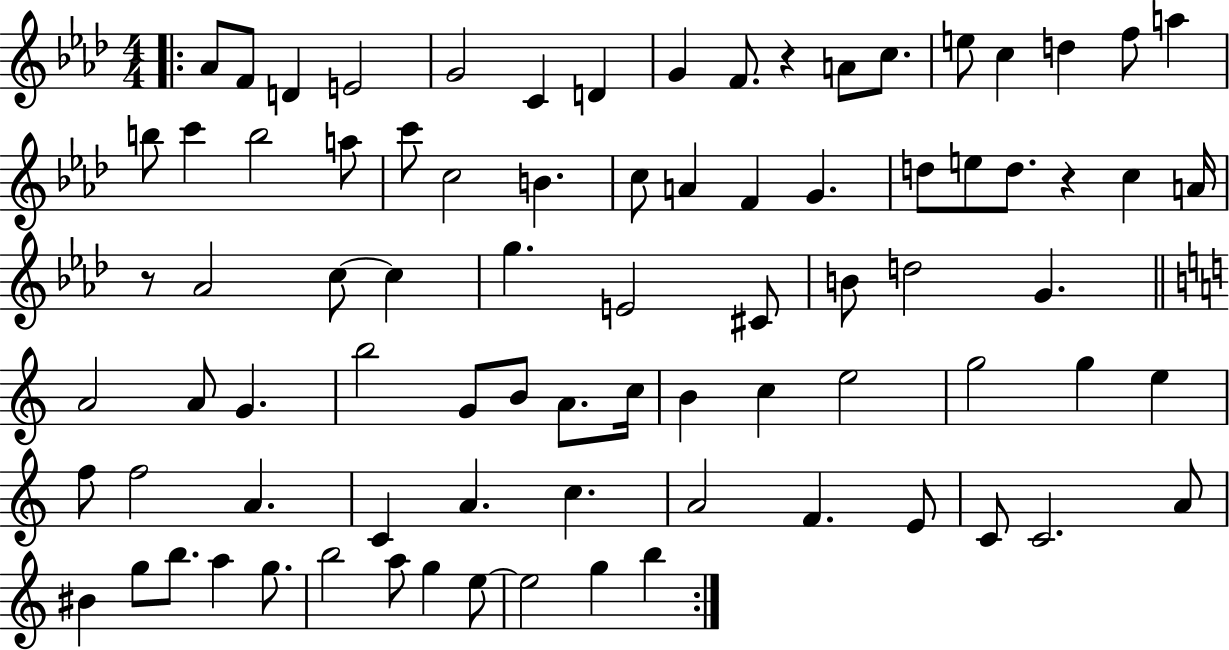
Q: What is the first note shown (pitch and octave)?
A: Ab4